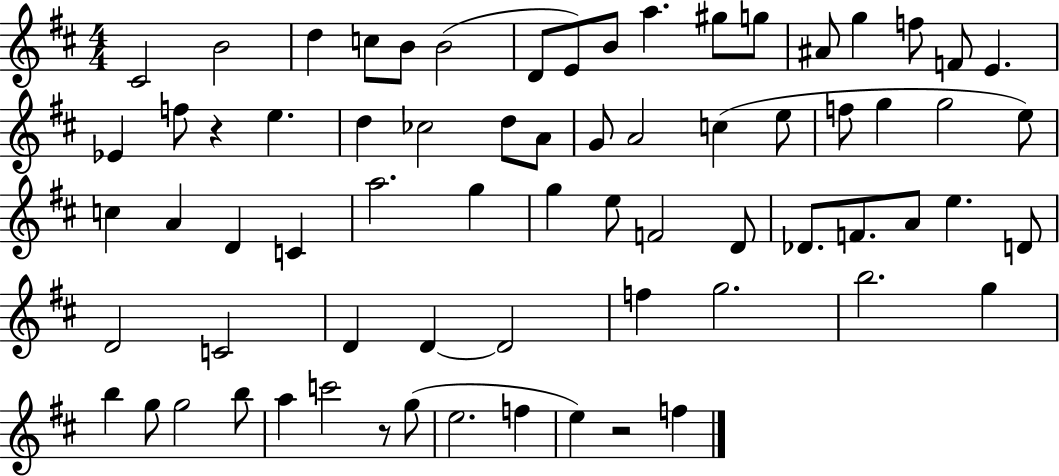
C#4/h B4/h D5/q C5/e B4/e B4/h D4/e E4/e B4/e A5/q. G#5/e G5/e A#4/e G5/q F5/e F4/e E4/q. Eb4/q F5/e R/q E5/q. D5/q Cb5/h D5/e A4/e G4/e A4/h C5/q E5/e F5/e G5/q G5/h E5/e C5/q A4/q D4/q C4/q A5/h. G5/q G5/q E5/e F4/h D4/e Db4/e. F4/e. A4/e E5/q. D4/e D4/h C4/h D4/q D4/q D4/h F5/q G5/h. B5/h. G5/q B5/q G5/e G5/h B5/e A5/q C6/h R/e G5/e E5/h. F5/q E5/q R/h F5/q